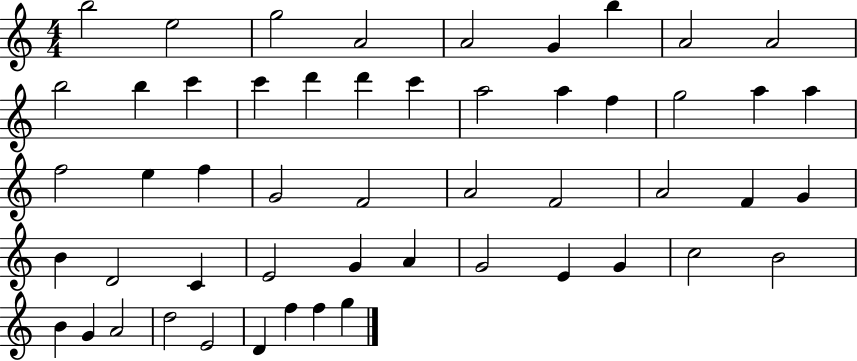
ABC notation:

X:1
T:
M:4/4
L:1/8
K:C
b4 e4 | g4 A4 | A4 G2 b2 | A4 A4 |
b4 b2 c'2 | c'2 d'2 d'2 c'2 | a4 a2 f2 | g4 a2 a2 |
f4 e2 f2 | G4 F4 | A4 F4 | A4 F2 G2 |
B2 D4 C2 | E4 G2 A2 | G4 E2 G2 | c4 B4 |
B2 G2 A4 | d4 E4 | D2 f2 f2 g2 |]